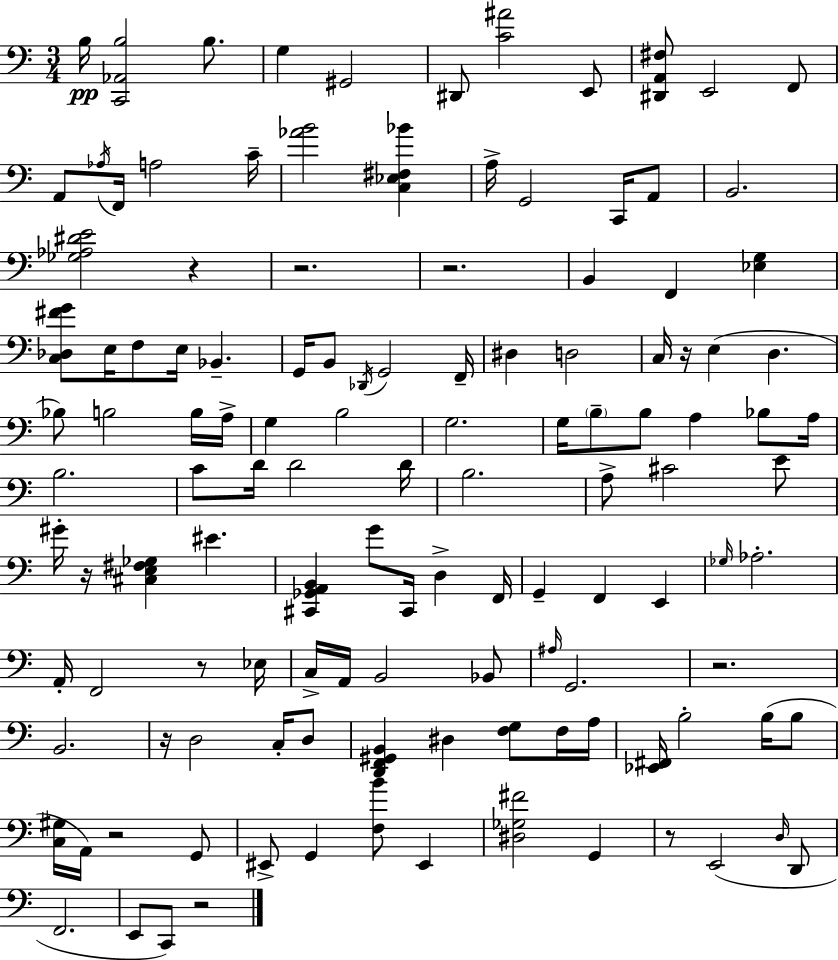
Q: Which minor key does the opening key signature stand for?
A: A minor